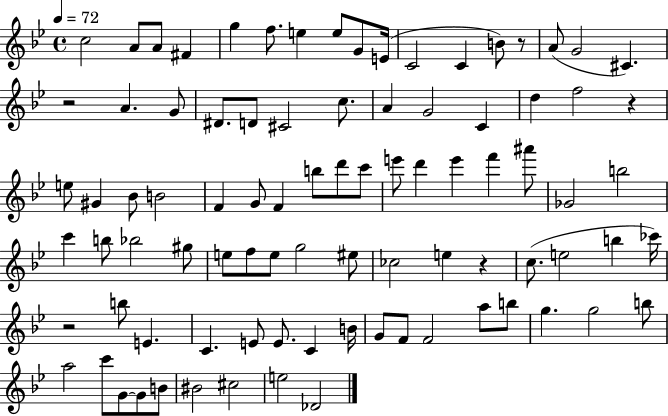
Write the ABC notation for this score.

X:1
T:
M:C
L:1/8
Q:1/4=72
K:Bb
c4 A A ^F2 | g2 f3/2 =e2 =e G (=E/2 | C4 C2 =B) z | (A G4 ^C3) |
z4 A3 G | ^D3/2 =D ^C4 =c3/2 | A2 G4 C2 | d2 f4 z2 |
=e ^G2 B =B4 | F2 G F2 =b d' c' | =e' d'2 =e'2 f'2 ^a' | _G4 =b4 |
c'2 =b _b4 ^g | =e f =e g4 ^e | _c4 =e2 z2 | (c3/2 =e4 =b2 _c'/2) |
z4 =b =E3 | C3 =E =E3/2 C2 =B/2 | G F F4 a =b | g3 g4 =b |
a4 c' G- G =B | ^B4 ^c4 | =e4 _D4 |]